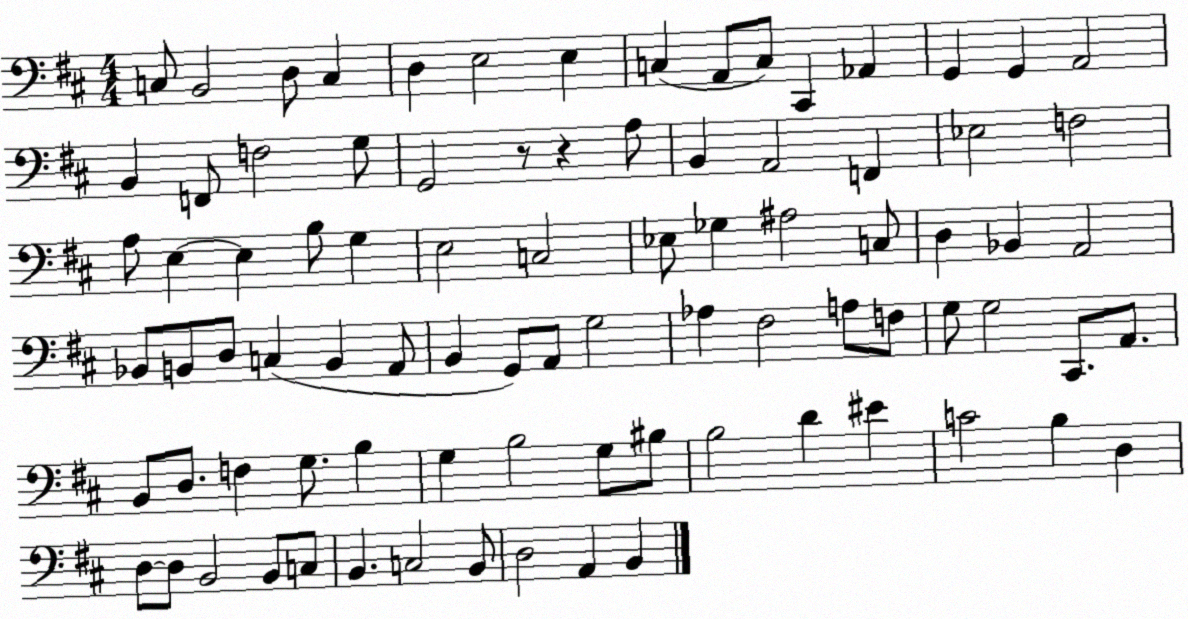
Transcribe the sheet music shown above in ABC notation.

X:1
T:
M:4/4
L:1/8
K:D clef=bass
=C, B,,4 D, =C,2 | D,2 E,4 E,2 | (=C,2 A,, =C,) ^C,,2 _A,,2 | G,,2 G,,2 A,,4 |
B,,2 =F,, =F,4 G, | G,,4 z z2 A, | B,,2 A,,4 =F,,2 | _E,4 =F,4 |
A, E,2- E,2 B, G,2 | E,4 =C,4 | _E, _G,2 ^A,4 =C, | D,2 _B,,2 A,,4 |
_B,, =B,, D, (=C,2 =B,,2 A,, | B,,2 G,,) A,, G,4 | _A,2 F,4 =A, =F, | G, G,4 C,,3/2 A,,3/2 |
B,, D,3/2 =F,2 G,3/2 B,2 | G,2 B,4 G, ^B, | B,4 D2 ^E2 | =C4 B,2 D,2 |
D,- D, B,,4 B,, =C, | B,,3 =C,4 B,, | D,4 A,,2 B,,2 |]